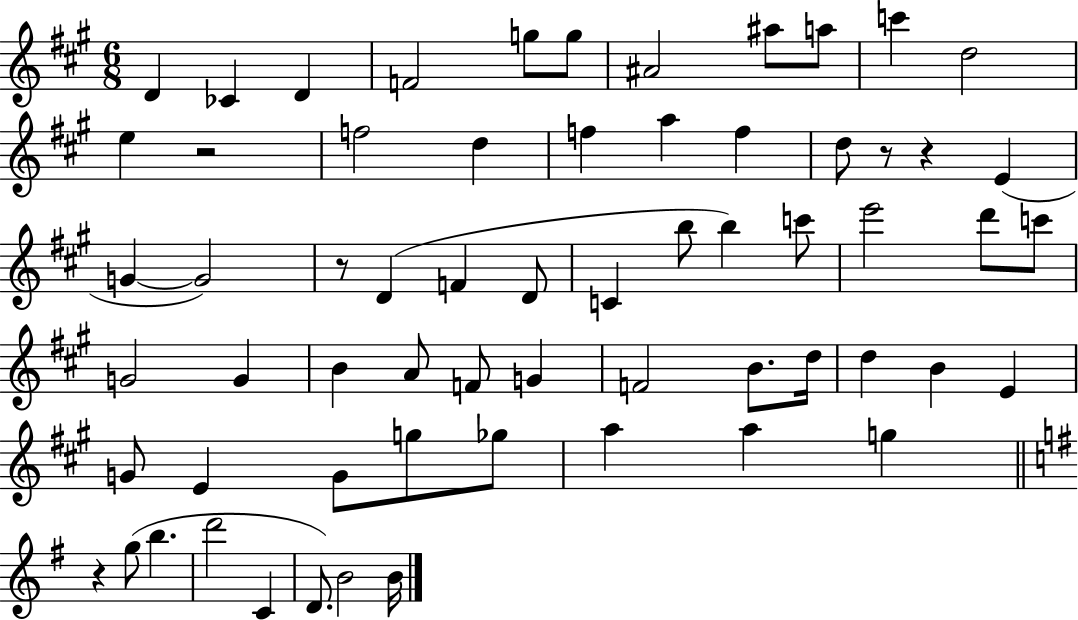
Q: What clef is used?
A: treble